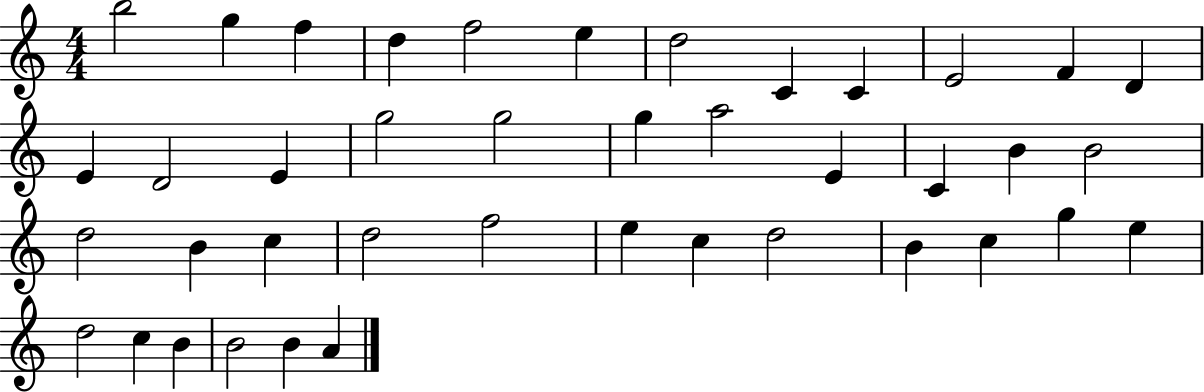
{
  \clef treble
  \numericTimeSignature
  \time 4/4
  \key c \major
  b''2 g''4 f''4 | d''4 f''2 e''4 | d''2 c'4 c'4 | e'2 f'4 d'4 | \break e'4 d'2 e'4 | g''2 g''2 | g''4 a''2 e'4 | c'4 b'4 b'2 | \break d''2 b'4 c''4 | d''2 f''2 | e''4 c''4 d''2 | b'4 c''4 g''4 e''4 | \break d''2 c''4 b'4 | b'2 b'4 a'4 | \bar "|."
}